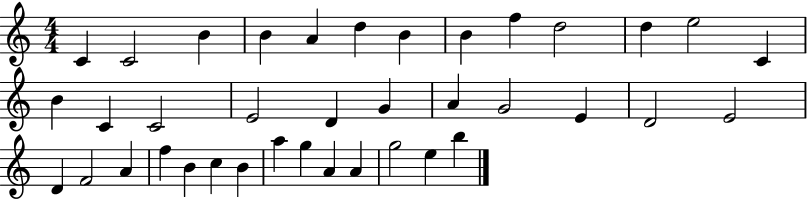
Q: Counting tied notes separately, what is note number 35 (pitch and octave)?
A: A4